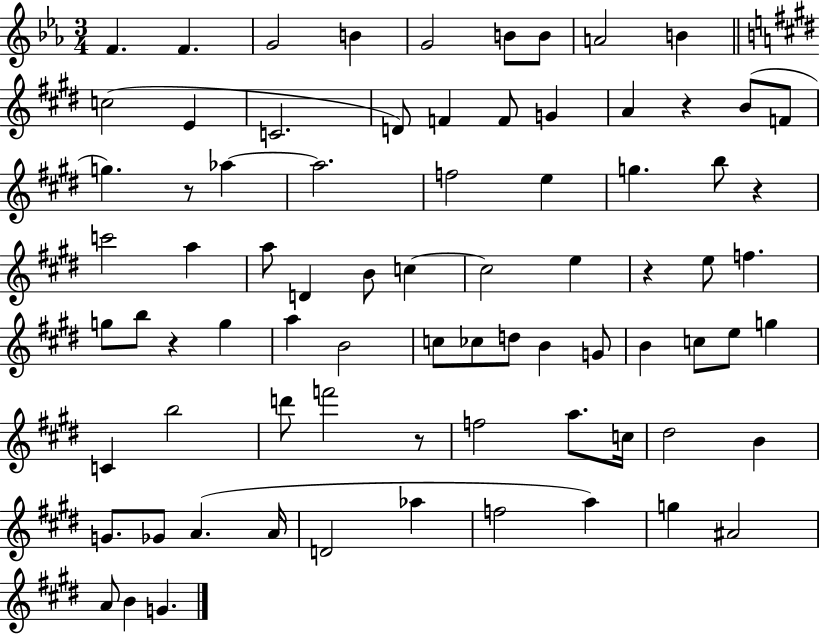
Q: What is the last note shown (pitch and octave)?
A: G4